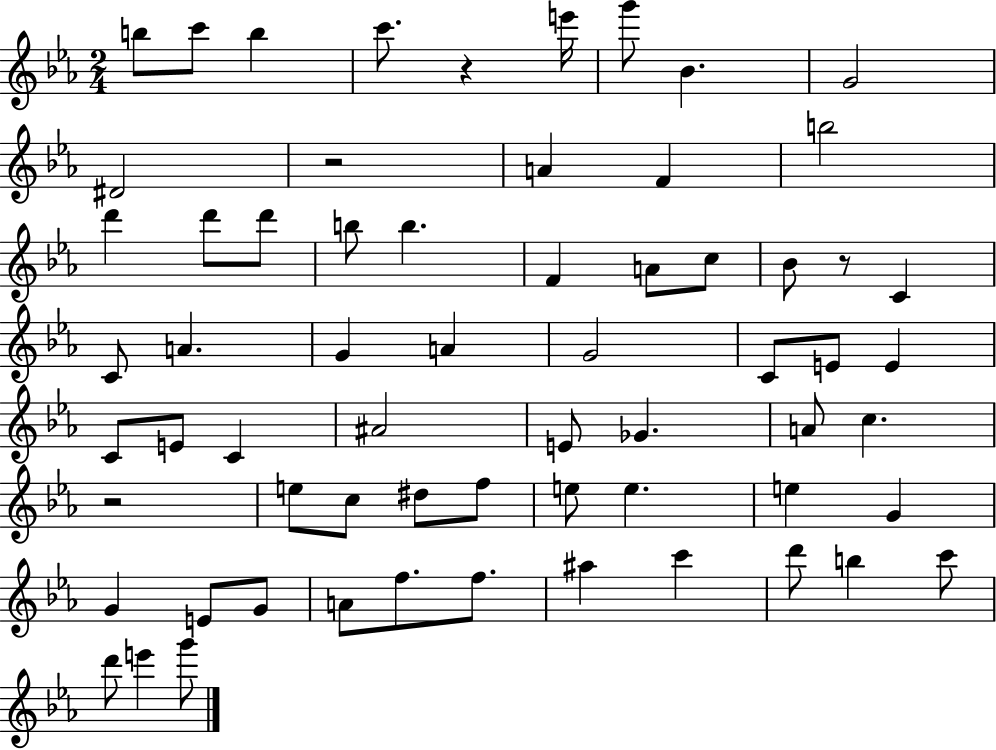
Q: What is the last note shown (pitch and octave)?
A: G6